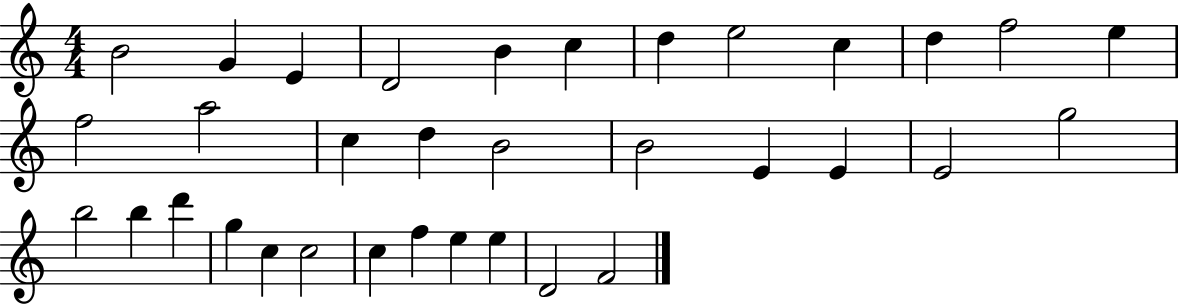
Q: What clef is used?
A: treble